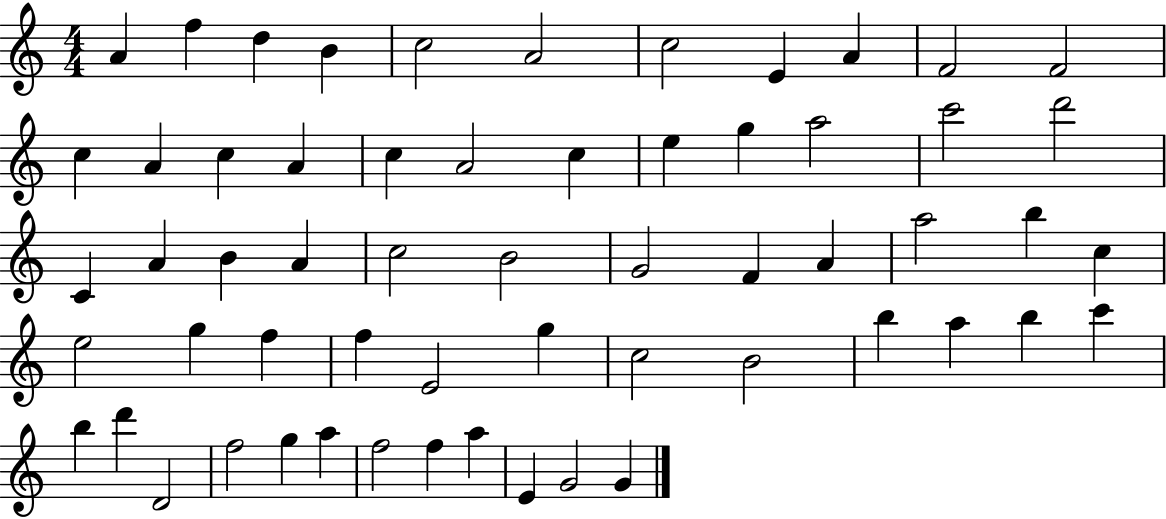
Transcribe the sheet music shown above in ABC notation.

X:1
T:
M:4/4
L:1/8
K:C
A2 f2 d2 B2 | c4 A4 | c4 E2 A2 | F4 F4 |
c2 A2 c2 A2 | c2 A4 c2 | e2 g2 a4 | c'4 d'4 |
C2 A2 B2 A2 | c4 B4 | G4 F2 A2 | a4 b2 c2 |
e4 g2 f2 | f2 E4 g2 | c4 B4 | b2 a2 b2 c'2 |
b2 d'2 D4 | f4 g2 a2 | f4 f2 a2 | E2 G4 G2 |]